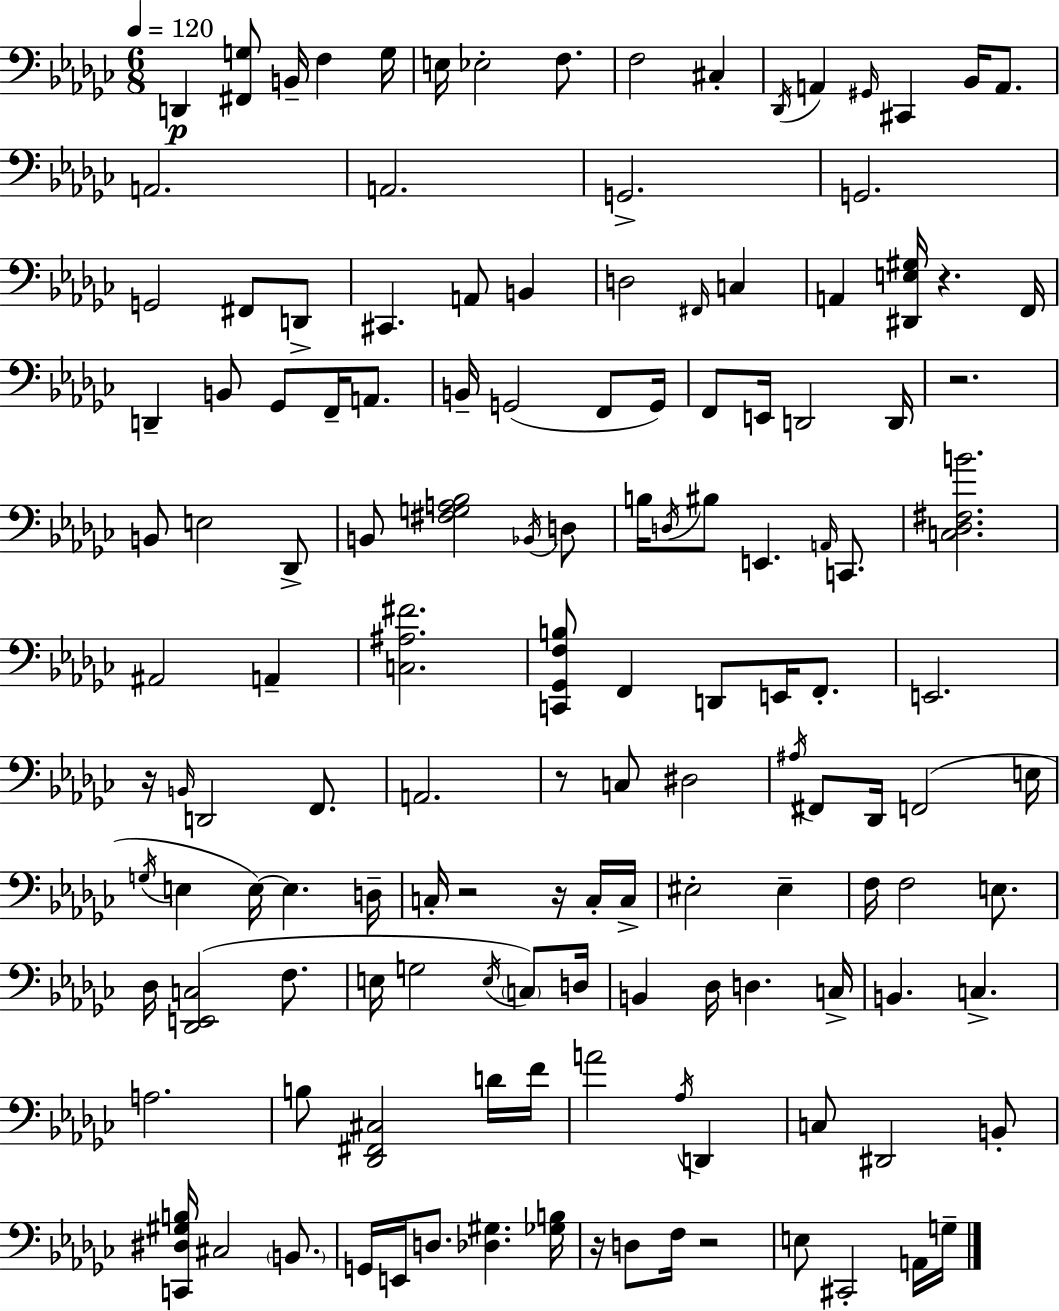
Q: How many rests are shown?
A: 8